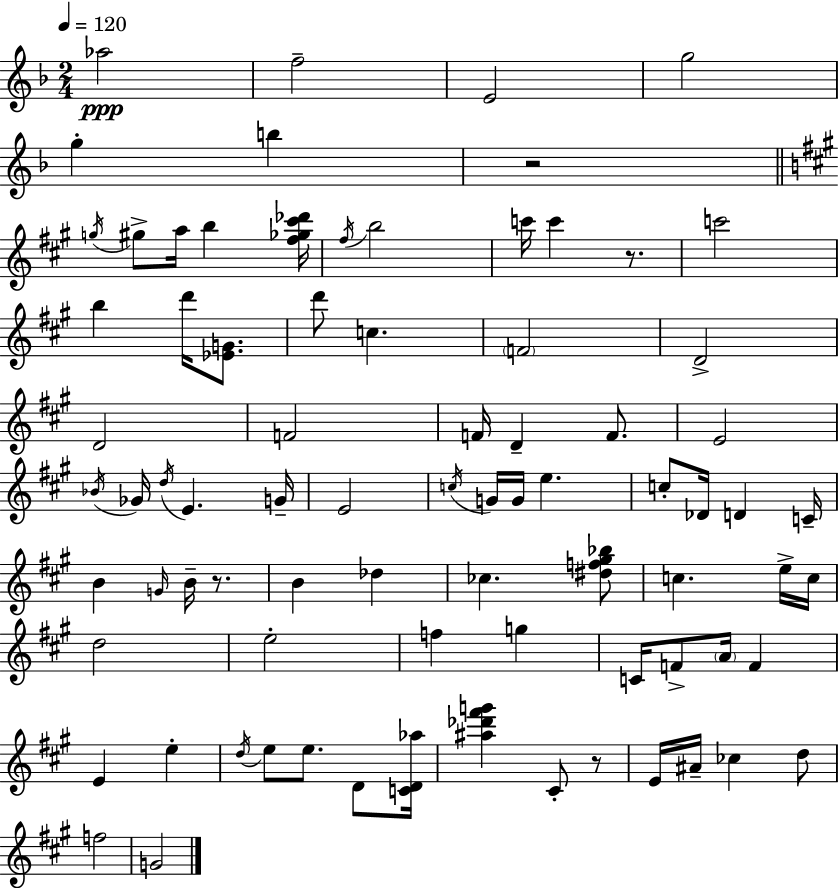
X:1
T:
M:2/4
L:1/8
Q:1/4=120
K:F
!ppp!_a4 | !tenuto!f4 | E4 | g4 |
.g2 =b2 | z4 ||
K:A
{/=g/2} !accent!^g a/2 b2 [f_gc'_d']/2 | {/f/2} b4 | =c'/2 =c'2 z3/2 | =c'4 |
b2 d'/2 [_E=G]3/2 | d' =c3 | =F4 | !accent!D4 |
D4 | =F4 | =F/2 !tenuto!D2 =F3/2 | E4 |
{/_B/2} _G/2 {/d/2} E3 !tenuto!=G/2 | E4 | {/=c/2} =G/2 =G/2 e3 | .=c _D/2 =D2 !tenuto!=C/2 |
B2 {=G/2} !tenuto!B/2 z3/2 | B2 _d2 | _c3 [^d=fg_b] | =c3 !accent!e/2 =c/2 |
d4 | .e4 | =f2 =g2 | =C/2 !accent!=F A/2 =F2 |
E2 .e2 | {/d/2} e e3/2 D [=CD_a]/2 | [^a_d'f'=g']2 .C z | E/2 !tenuto!^A/2 _c2 d |
=f4 | =G4 |]